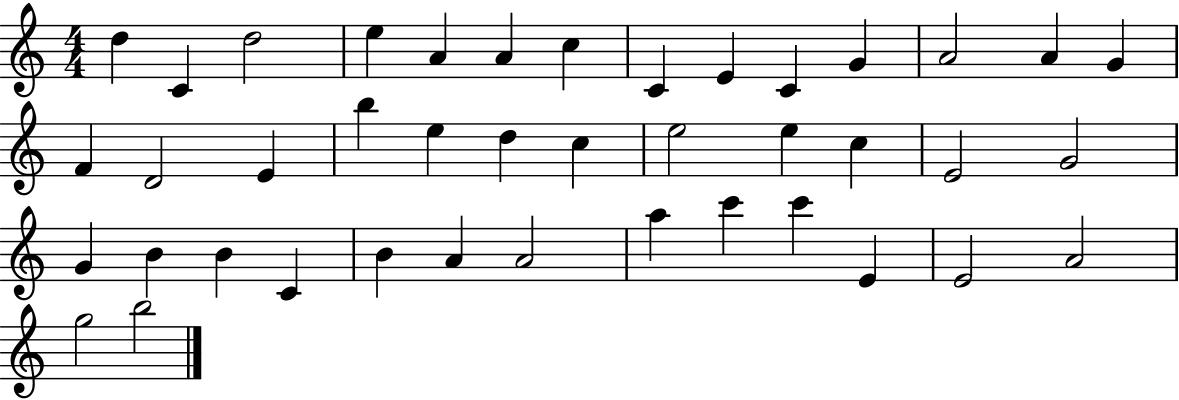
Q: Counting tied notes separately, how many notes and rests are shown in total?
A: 41